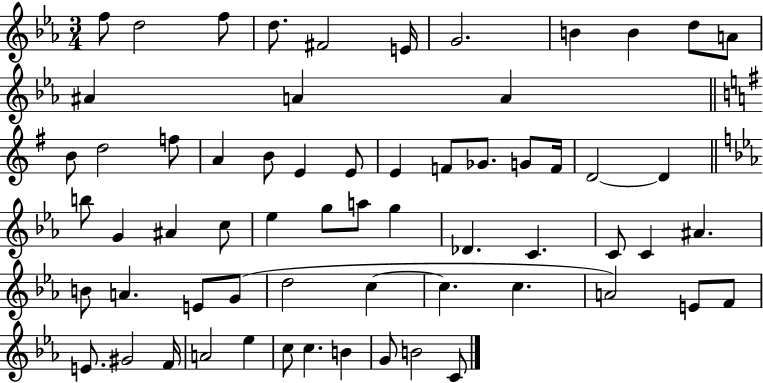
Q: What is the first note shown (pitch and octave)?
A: F5